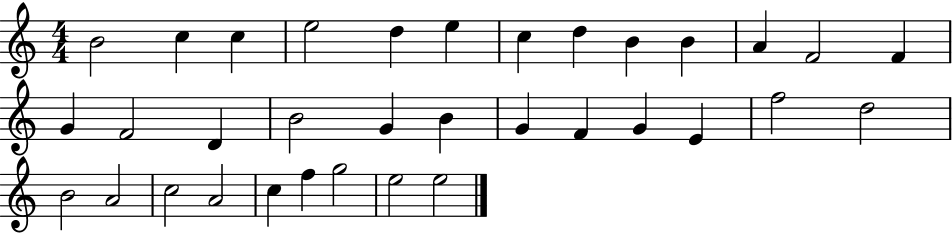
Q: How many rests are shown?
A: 0